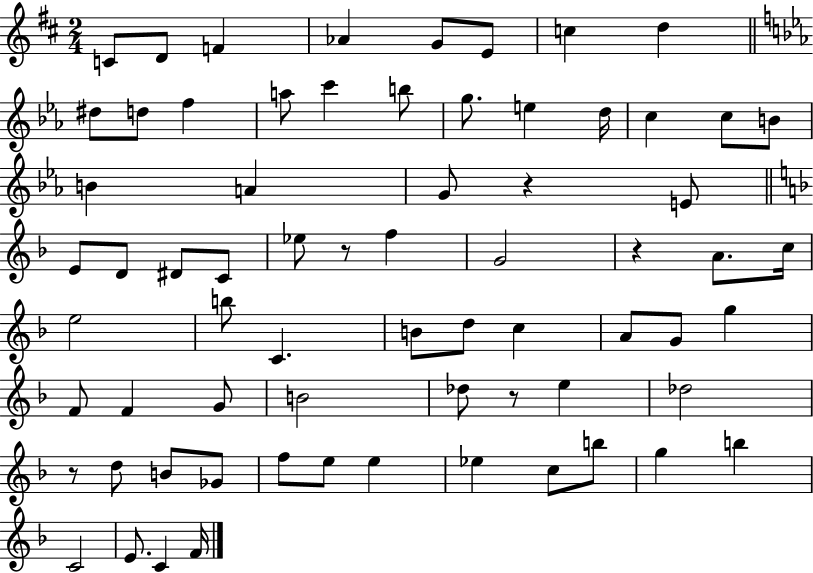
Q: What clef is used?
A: treble